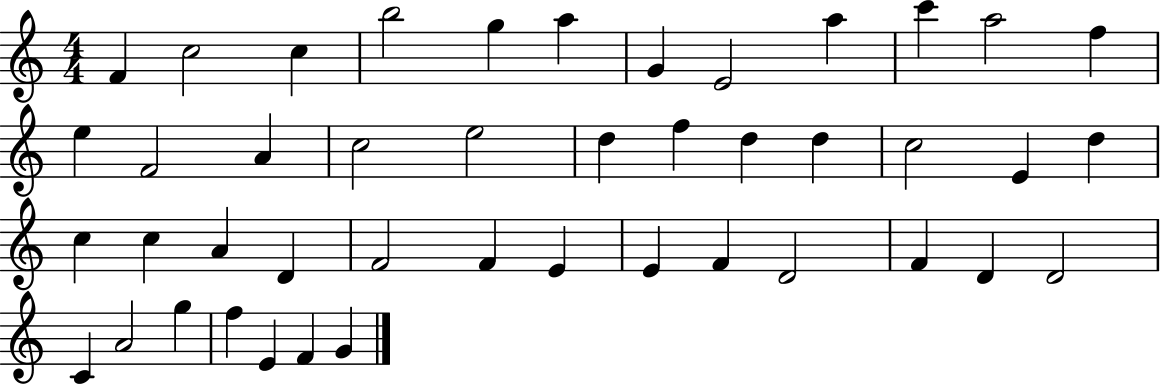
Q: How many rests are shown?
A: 0